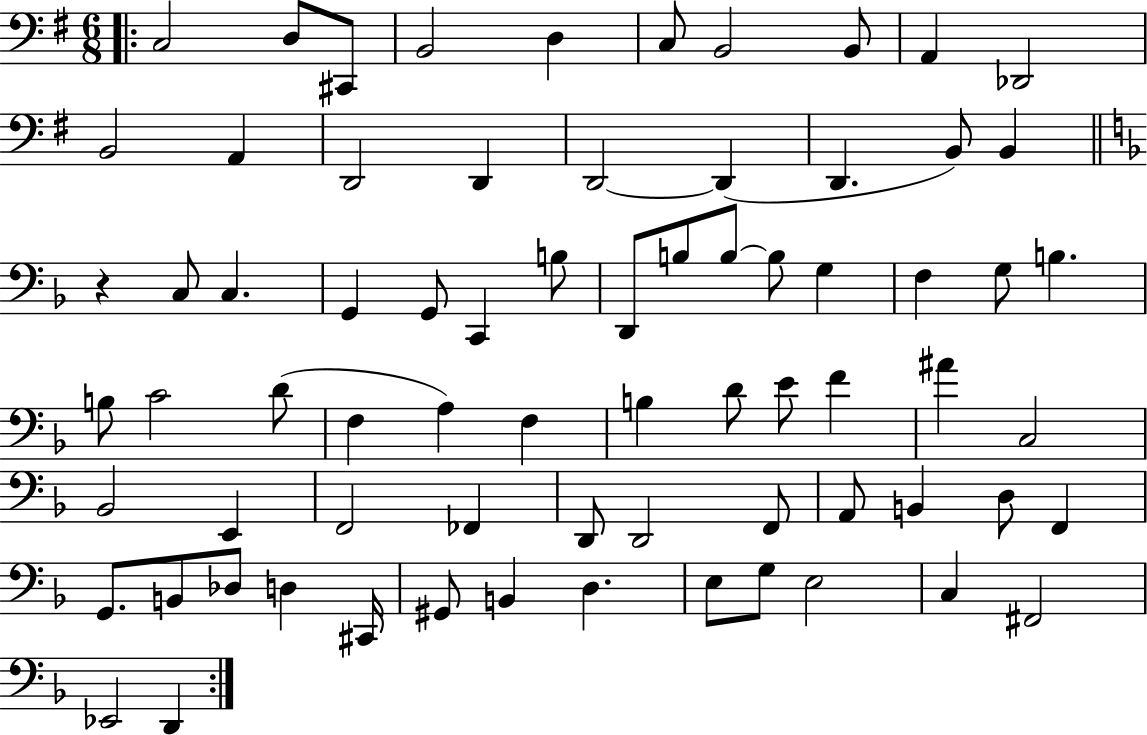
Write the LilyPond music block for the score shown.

{
  \clef bass
  \numericTimeSignature
  \time 6/8
  \key g \major
  \repeat volta 2 { \bar ".|:" c2 d8 cis,8 | b,2 d4 | c8 b,2 b,8 | a,4 des,2 | \break b,2 a,4 | d,2 d,4 | d,2~ d,4( | d,4. b,8) b,4 | \break \bar "||" \break \key f \major r4 c8 c4. | g,4 g,8 c,4 b8 | d,8 b8 b8~ b8 g4 | f4 g8 b4. | \break b8 c'2 d'8( | f4 a4) f4 | b4 d'8 e'8 f'4 | ais'4 c2 | \break bes,2 e,4 | f,2 fes,4 | d,8 d,2 f,8 | a,8 b,4 d8 f,4 | \break g,8. b,8 des8 d4 cis,16 | gis,8 b,4 d4. | e8 g8 e2 | c4 fis,2 | \break ees,2 d,4 | }
}